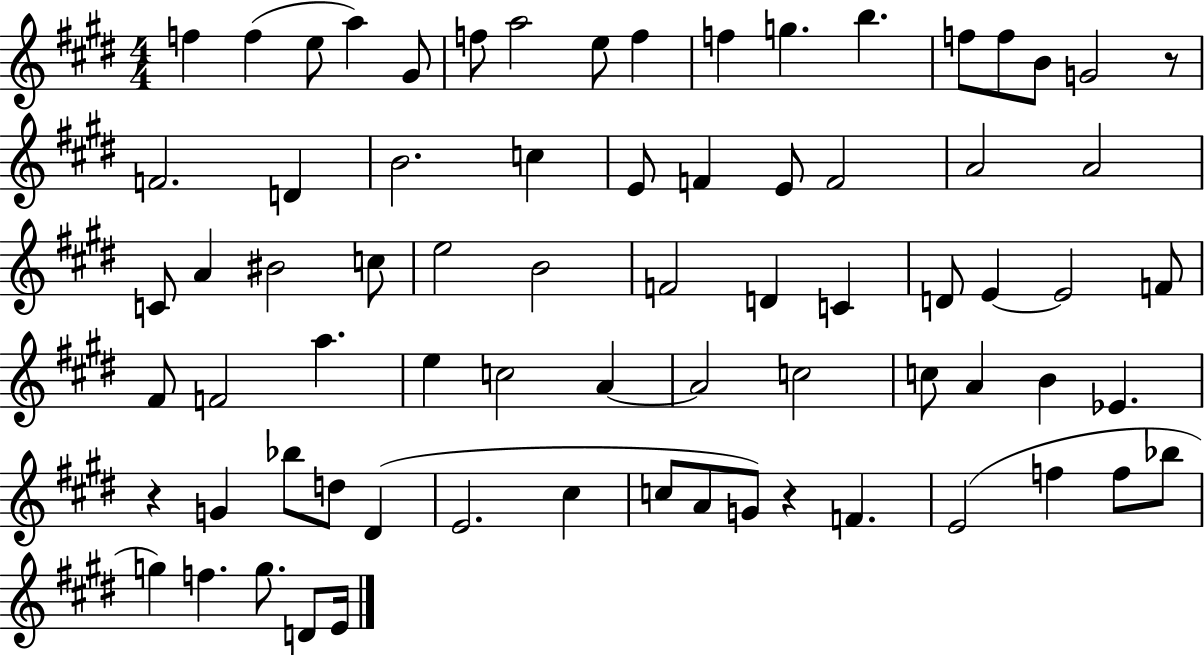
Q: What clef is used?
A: treble